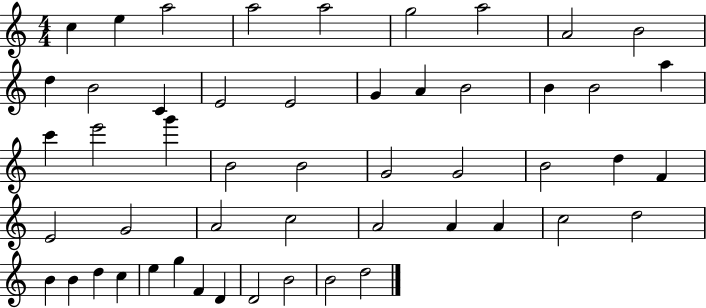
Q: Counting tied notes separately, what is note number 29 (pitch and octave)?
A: D5